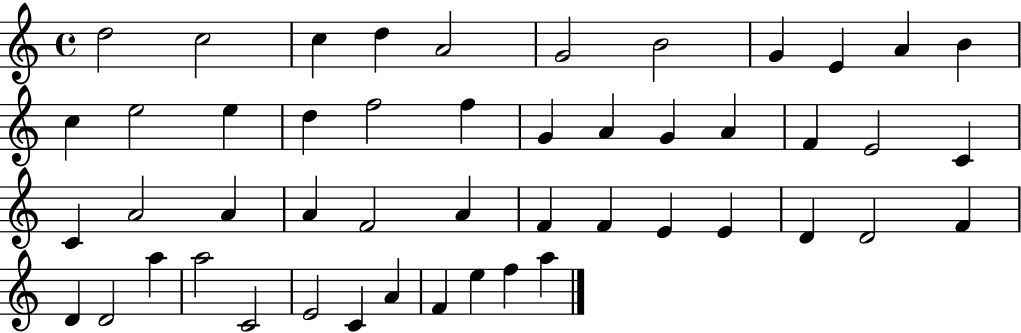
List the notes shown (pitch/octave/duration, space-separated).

D5/h C5/h C5/q D5/q A4/h G4/h B4/h G4/q E4/q A4/q B4/q C5/q E5/h E5/q D5/q F5/h F5/q G4/q A4/q G4/q A4/q F4/q E4/h C4/q C4/q A4/h A4/q A4/q F4/h A4/q F4/q F4/q E4/q E4/q D4/q D4/h F4/q D4/q D4/h A5/q A5/h C4/h E4/h C4/q A4/q F4/q E5/q F5/q A5/q